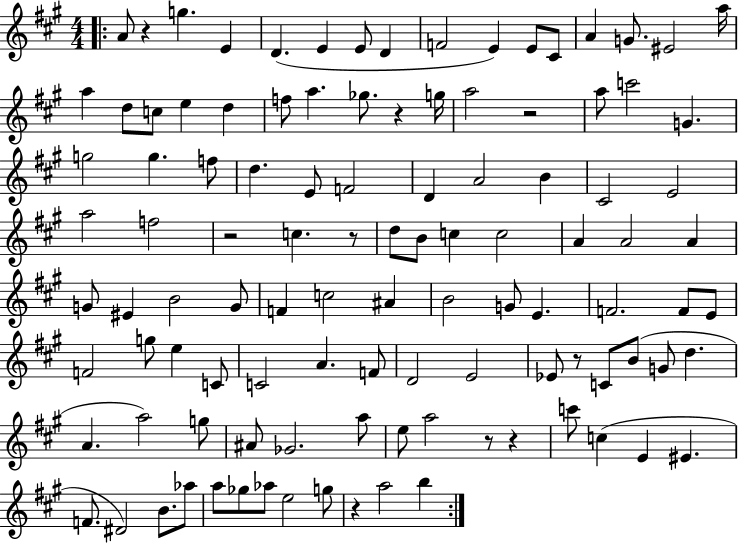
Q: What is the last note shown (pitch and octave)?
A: B5